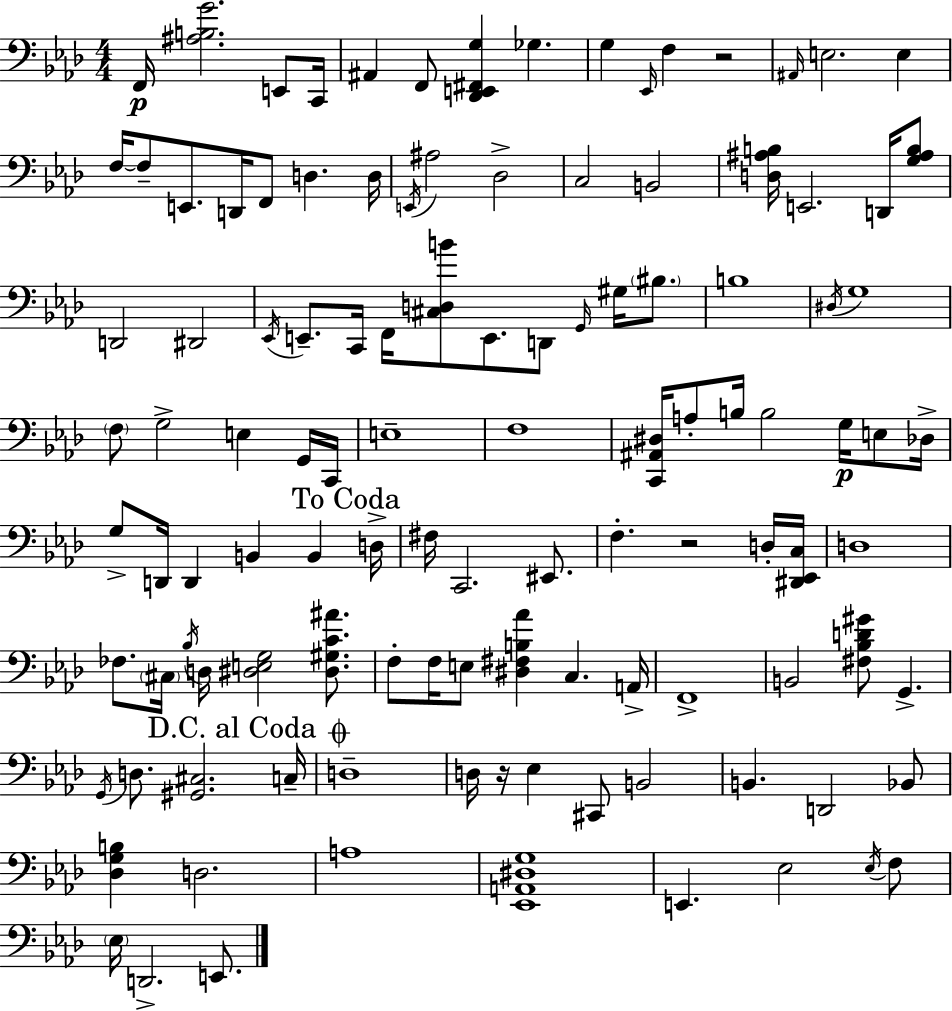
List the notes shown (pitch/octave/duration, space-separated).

F2/s [A#3,B3,G4]/h. E2/e C2/s A#2/q F2/e [Db2,E2,F#2,G3]/q Gb3/q. G3/q {Eb2/s} F3/q R/h {A#2/s} E3/h. E3/q F3/s F3/e E2/e. D2/s F2/e D3/q. D3/s {E2/s} A#3/h Db3/h C3/h B2/h [D3,A#3,B3]/s E2/h. D2/s [G3,A#3,B3]/e D2/h D#2/h {Eb2/s} E2/e. C2/s F2/s [C#3,D3,B4]/e E2/e. D2/e {G2/s} G#3/s B#3/e. B3/w {D#3/s} G3/w F3/e G3/h E3/q G2/s C2/s E3/w F3/w [C2,A#2,D#3]/s A3/e B3/s B3/h G3/s E3/e Db3/s G3/e D2/s D2/q B2/q B2/q D3/s F#3/s C2/h. E#2/e. F3/q. R/h D3/s [D#2,Eb2,C3]/s D3/w Fb3/e. C#3/s {Bb3/s} D3/s [D#3,E3,G3]/h [D#3,G#3,C4,A#4]/e. F3/e F3/s E3/e [D#3,F#3,B3,Ab4]/q C3/q. A2/s F2/w B2/h [F#3,Bb3,D4,G#4]/e G2/q. {G2/s} D3/e. [G#2,C#3]/h. C3/s D3/w D3/s R/s Eb3/q C#2/e B2/h B2/q. D2/h Bb2/e [Db3,G3,B3]/q D3/h. A3/w [Eb2,A2,D#3,G3]/w E2/q. Eb3/h {Eb3/s} F3/e Eb3/s D2/h. E2/e.